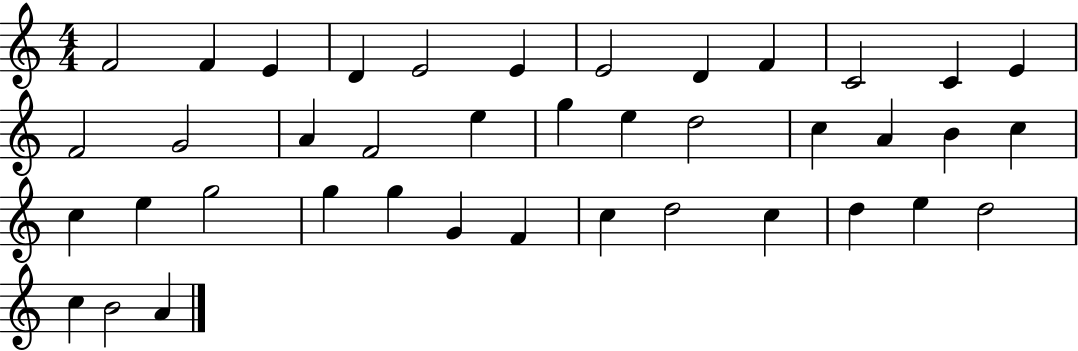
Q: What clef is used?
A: treble